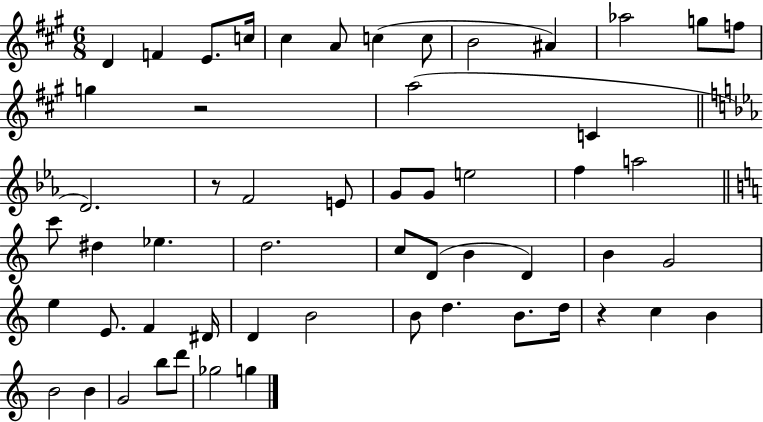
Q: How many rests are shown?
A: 3